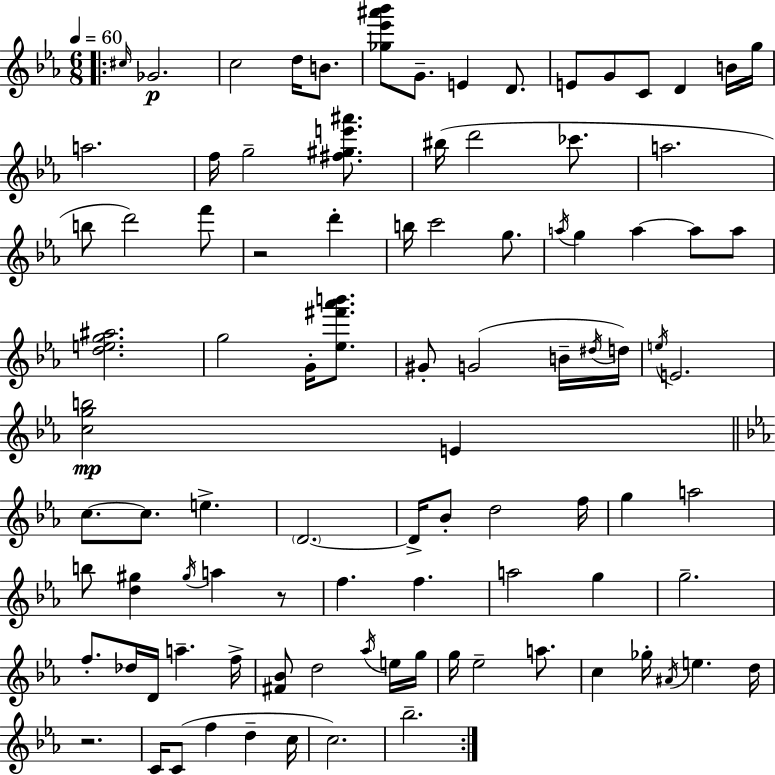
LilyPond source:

{
  \clef treble
  \numericTimeSignature
  \time 6/8
  \key ees \major
  \tempo 4 = 60
  \repeat volta 2 { \bar ".|:" \grace { cis''16 }\p ges'2. | c''2 d''16 b'8. | <ges'' ees''' ais''' bes'''>8 g'8.-- e'4 d'8. | e'8 g'8 c'8 d'4 b'16 g''16 | \break a''2. | f''16 g''2-- <fis'' gis'' e''' ais'''>8. | bis''16( d'''2 ces'''8. | a''2. | \break b''8 d'''2) f'''8 | r2 d'''4-. | b''16 c'''2 g''8. | \acciaccatura { a''16 } g''4 a''4~ a''8 a''8 | \break <d'' e'' g'' ais''>2. | g''2 g'16-. <ees'' fis''' aes''' b'''>8. | gis'8-. g'2( b'16-- \acciaccatura { dis''16 }) d''16 | \acciaccatura { e''16 } e'2. | \break <c'' g'' b''>2\mp e'4 | \bar "||" \break \key c \minor c''8.~ c''8. e''4.-> | \parenthesize d'2.~ | d'16-> bes'8-. d''2 f''16 | g''4 a''2 | \break b''8 <d'' gis''>4 \acciaccatura { gis''16 } a''4 r8 | f''4. f''4. | a''2 g''4 | g''2.-- | \break f''8.-. des''16 d'16 a''4.-- f''16-> | <fis' bes'>8 d''2 \acciaccatura { aes''16 } e''16 g''16 | g''16 ees''2-- a''8. | c''4 ges''16-. \acciaccatura { ais'16 } e''4. d''16 | \break r2. | c'16 c'8( f''4 d''4-- c''16 | c''2.) | bes''2.-- | \break }
}